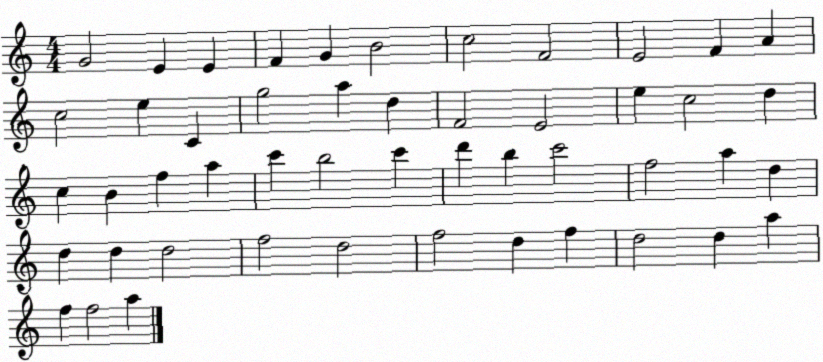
X:1
T:
M:4/4
L:1/8
K:C
G4 E2 E2 | F2 G2 B4 | c4 F4 | E4 F2 A2 |
c4 e2 C2 | g4 a2 d2 | F4 E4 | e2 c4 d2 |
c2 B2 f2 a2 | c'2 b4 c'2 | d'2 b2 c'4 | f4 a2 d2 |
d2 d2 d4 | f4 d4 | f4 d2 f2 | d4 d2 a2 |
f2 f4 a2 |]